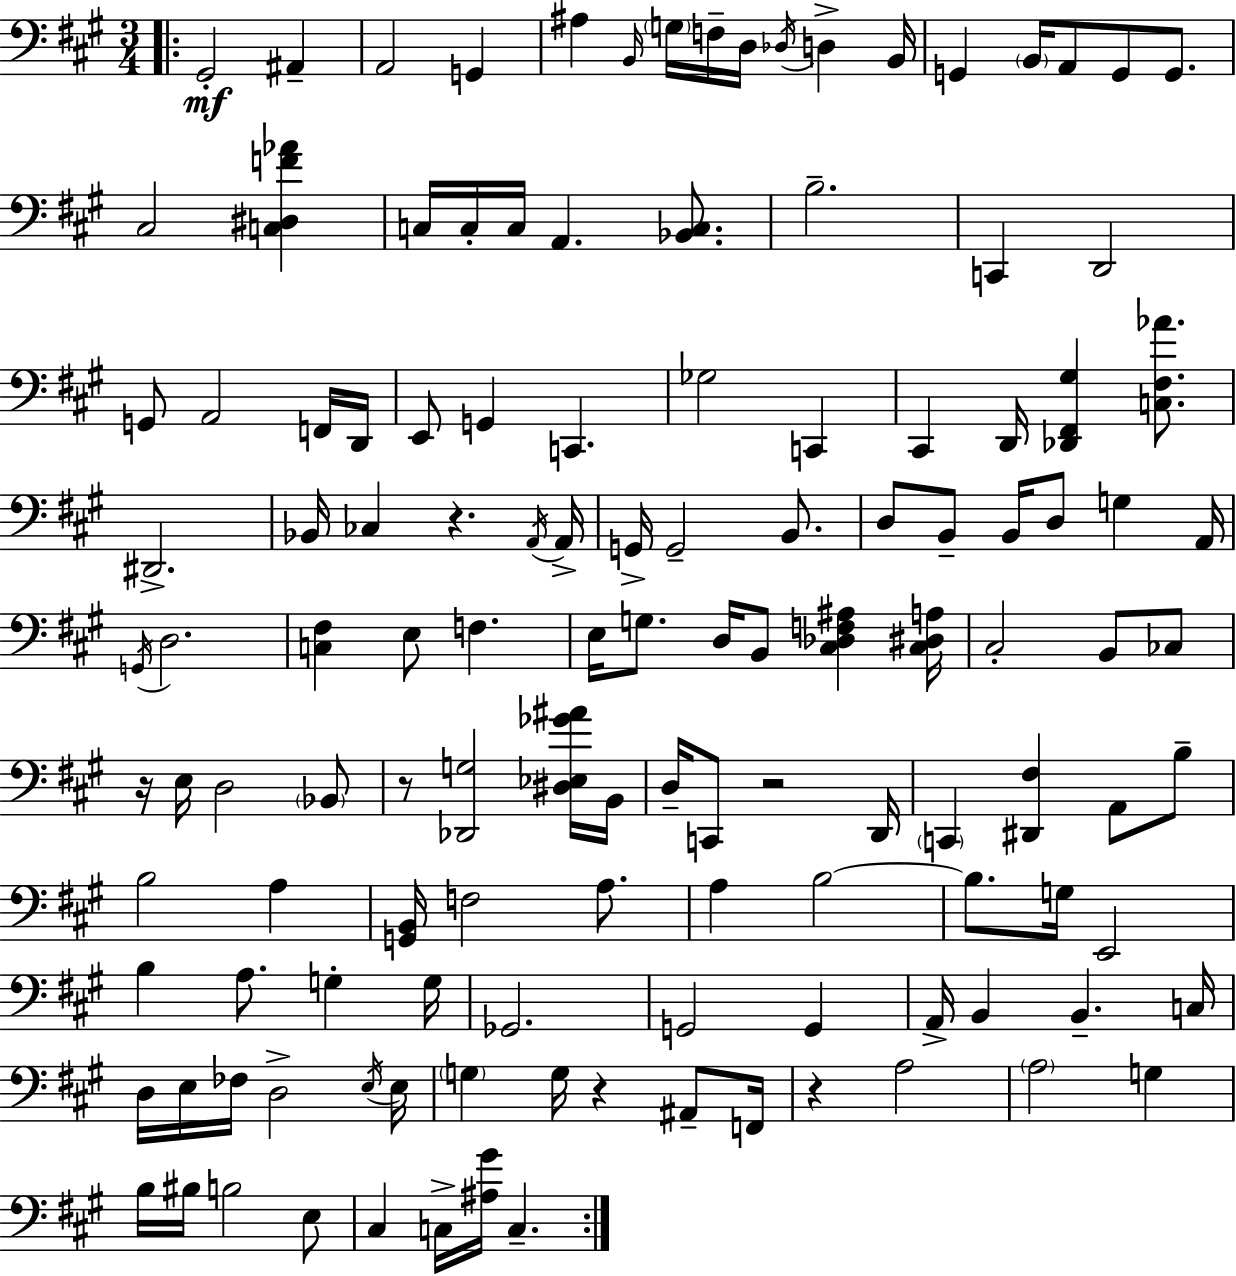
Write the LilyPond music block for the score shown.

{
  \clef bass
  \numericTimeSignature
  \time 3/4
  \key a \major
  \repeat volta 2 { \bar ".|:" gis,2-.\mf ais,4-- | a,2 g,4 | ais4 \grace { b,16 } \parenthesize g16 f16-- d16 \acciaccatura { des16 } d4-> b,16 | g,4 \parenthesize b,16 a,8 g,8 g,8. | \break cis2 <c dis f' aes'>4 | c16 c16-. c16 a,4. <bes, c>8. | b2.-- | c,4 d,2 | \break g,8 a,2 f,16 d,16 | e,8 g,4 c,4. | ges2 c,4 | cis,4 d,16 <des, fis, gis>4 <c fis aes'>8. | \break dis,2.-> | bes,16 ces4 r4. \acciaccatura { a,16 } a,16-> | g,16-> g,2-- b,8. | d8 b,8-- b,16 d8 g4 a,16 | \break \acciaccatura { g,16 } d2. | <c fis>4 e8 f4. | e16 g8. d16 b,8 <cis des f ais>4 <cis dis a>16 | cis2-. b,8 ces8 | \break r16 e16 d2 \parenthesize bes,8 | r8 <des, g>2 <dis ees ges' ais'>16 b,16 | d16-- c,8 r2 d,16 | \parenthesize c,4 <dis, fis>4 a,8 b8-- | \break b2 a4 | <g, b,>16 f2 a8. | a4 b2~ | b8. g16 e,2 | \break b4 a8. g4-. g16 | ges,2. | g,2 g,4 | a,16-> b,4 b,4.-- c16 | \break d16 e16 fes16 d2-> \acciaccatura { e16 } e16 | \parenthesize g4 g16 r4 ais,8-- f,16 | r4 a2 | \parenthesize a2 g4 | \break b16 bis16 b2 e8 | cis4 c16-> <ais gis'>16 c4.-- | }
}